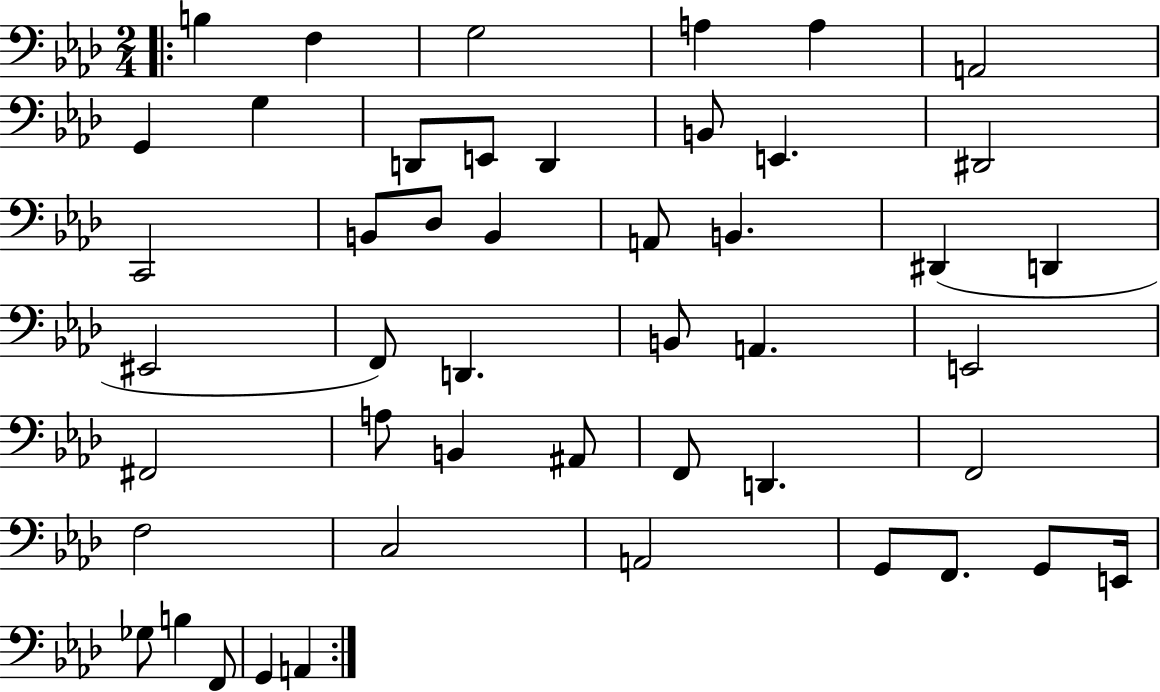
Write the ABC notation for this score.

X:1
T:
M:2/4
L:1/8
K:Ab clef=bass
|: =B,2 F,2 | G,4 | =A,2 =A,2 | =A,,4 |
G,,2 G,2 | =D,, =E,, =D,,2 | =B,, =E,,3 | ^D,,4 |
C,,4 | =B,, D, =B,,2 | =A,, =B,,3 | (^D,,2 =D,,2 |
^E,,4 | F,,) =D,,3 | =B,, =A,,3 | =E,,4 |
^F,,4 | =A, =B,,2 ^A,, | F,, =D,,3 | F,,4 |
F,4 | C,4 | =A,,4 | G,, F,,3/2 G,, =E,,/2 |
_G, =B,2 F,, | G,,2 =A,,2 :|